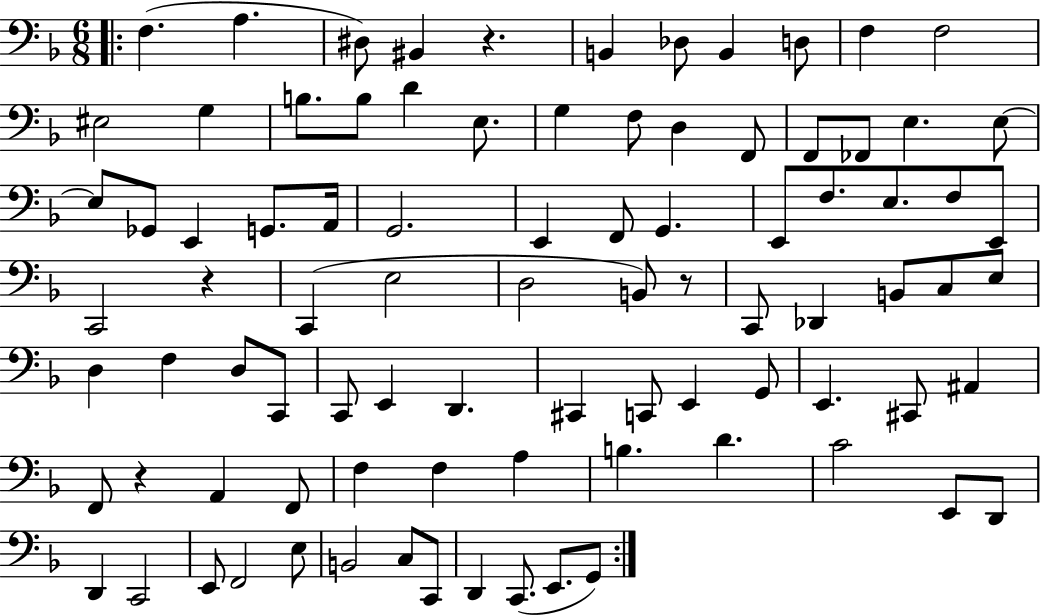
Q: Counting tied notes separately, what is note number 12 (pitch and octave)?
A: G3